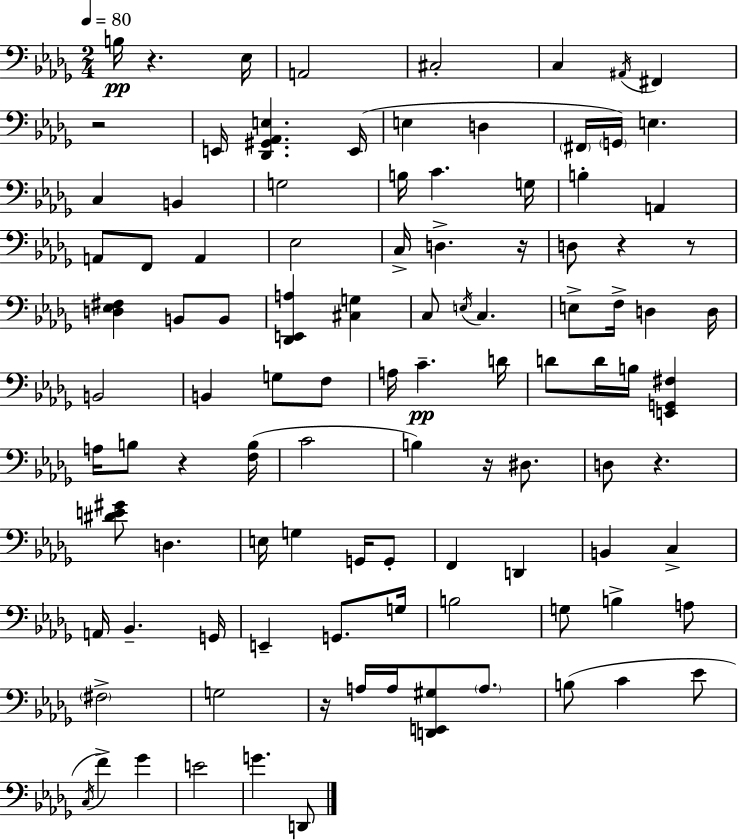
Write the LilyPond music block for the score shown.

{
  \clef bass
  \numericTimeSignature
  \time 2/4
  \key bes \minor
  \tempo 4 = 80
  b16\pp r4. ees16 | a,2 | cis2-. | c4 \acciaccatura { ais,16 } fis,4 | \break r2 | e,16 <des, gis, aes, e>4. e,16( | e4 d4 | \parenthesize fis,16 \parenthesize g,16) e4. | \break c4 b,4 | g2 | b16 c'4. g16 | b4-. a,4 | \break a,8 f,8 a,4 | ees2 | c16-> d4.-> r16 | d8 r4 r8 | \break <d ees fis>4 b,8 b,8 | <des, e, a>4 <cis g>4 | c8 \acciaccatura { e16 } c4. | e8-> f16-> d4 d16 | \break b,2 | b,4 g8 f8 | a16 c'4.--\pp d'16 | d'8 d'16 b16 <e, g, fis>4 | \break a16 b8 r4 <f b>16( | c'2 | b4) r16 dis8. | d8 r4. | \break <dis' e' gis'>8 d4. | e16 g4 g,16 g,8-. | f,4 d,4 | b,4 c4-> | \break a,16 bes,4.-- g,16 | e,4-- g,8. g16 | b2 | g8 b4-> a8 | \break \parenthesize fis2-> | g2 | r16 a16 a16 <d, e, gis>8 \parenthesize a8. | b8( c'4 ees'8 | \break \acciaccatura { c16 }) f'4-> ges'4 | e'2 | g'4. d,8 | \bar "|."
}